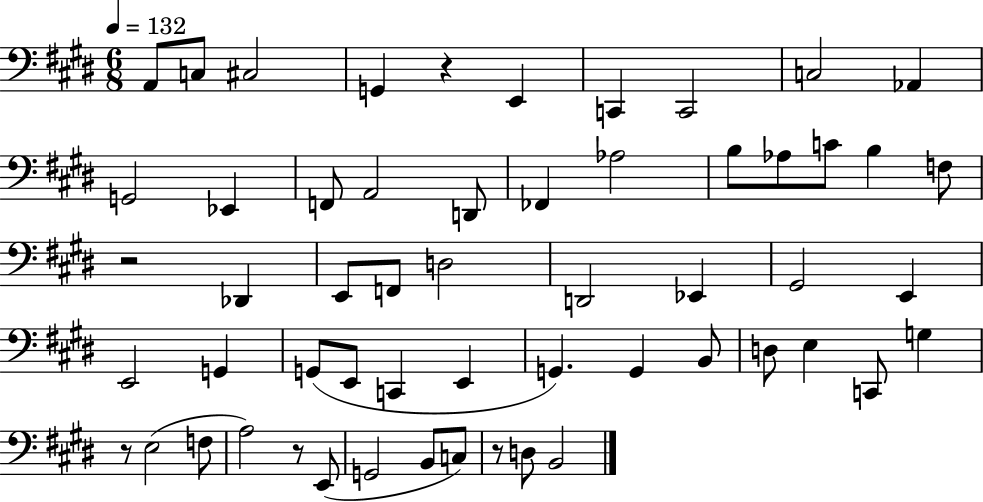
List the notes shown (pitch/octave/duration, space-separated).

A2/e C3/e C#3/h G2/q R/q E2/q C2/q C2/h C3/h Ab2/q G2/h Eb2/q F2/e A2/h D2/e Fb2/q Ab3/h B3/e Ab3/e C4/e B3/q F3/e R/h Db2/q E2/e F2/e D3/h D2/h Eb2/q G#2/h E2/q E2/h G2/q G2/e E2/e C2/q E2/q G2/q. G2/q B2/e D3/e E3/q C2/e G3/q R/e E3/h F3/e A3/h R/e E2/e G2/h B2/e C3/e R/e D3/e B2/h